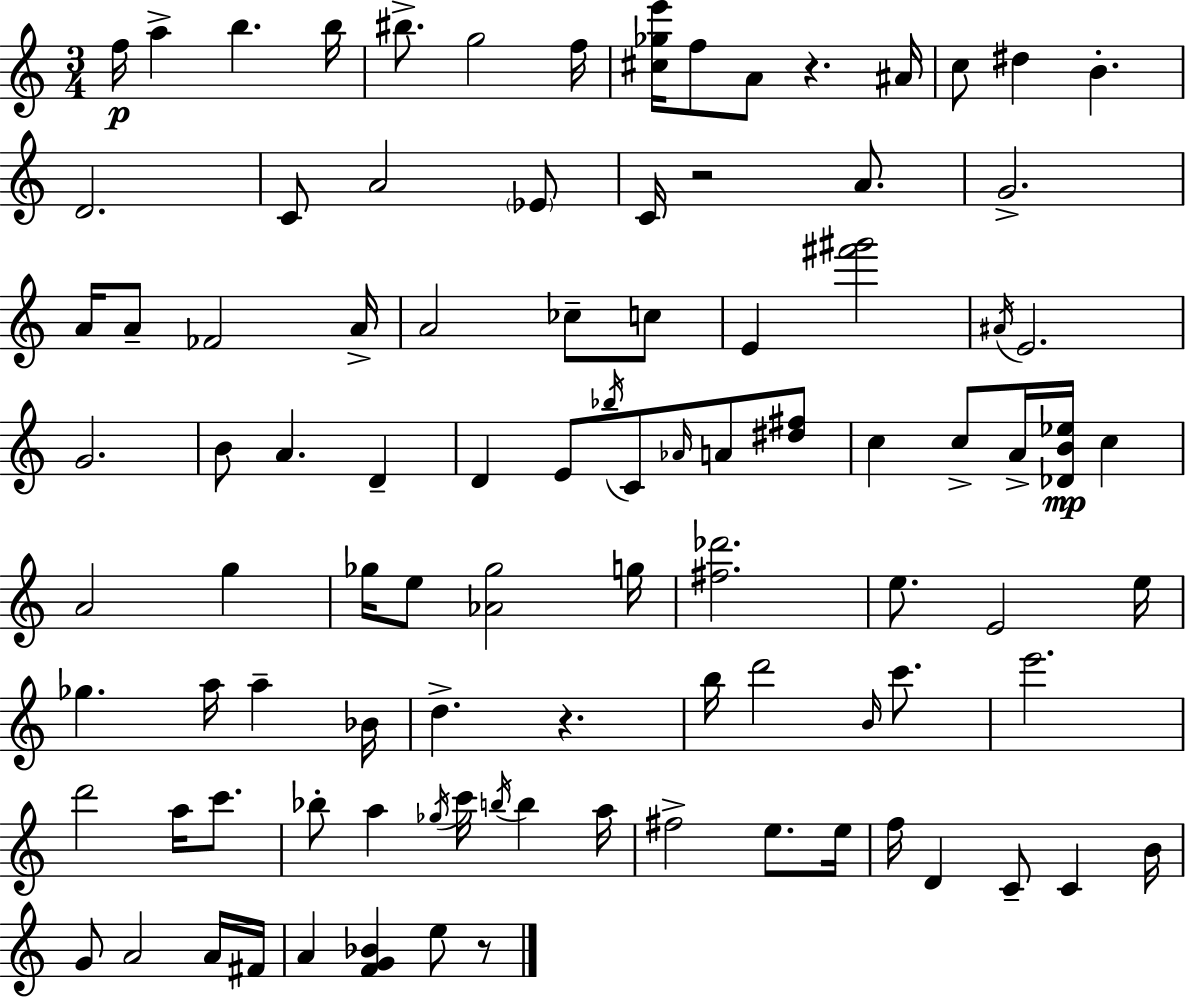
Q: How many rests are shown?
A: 4